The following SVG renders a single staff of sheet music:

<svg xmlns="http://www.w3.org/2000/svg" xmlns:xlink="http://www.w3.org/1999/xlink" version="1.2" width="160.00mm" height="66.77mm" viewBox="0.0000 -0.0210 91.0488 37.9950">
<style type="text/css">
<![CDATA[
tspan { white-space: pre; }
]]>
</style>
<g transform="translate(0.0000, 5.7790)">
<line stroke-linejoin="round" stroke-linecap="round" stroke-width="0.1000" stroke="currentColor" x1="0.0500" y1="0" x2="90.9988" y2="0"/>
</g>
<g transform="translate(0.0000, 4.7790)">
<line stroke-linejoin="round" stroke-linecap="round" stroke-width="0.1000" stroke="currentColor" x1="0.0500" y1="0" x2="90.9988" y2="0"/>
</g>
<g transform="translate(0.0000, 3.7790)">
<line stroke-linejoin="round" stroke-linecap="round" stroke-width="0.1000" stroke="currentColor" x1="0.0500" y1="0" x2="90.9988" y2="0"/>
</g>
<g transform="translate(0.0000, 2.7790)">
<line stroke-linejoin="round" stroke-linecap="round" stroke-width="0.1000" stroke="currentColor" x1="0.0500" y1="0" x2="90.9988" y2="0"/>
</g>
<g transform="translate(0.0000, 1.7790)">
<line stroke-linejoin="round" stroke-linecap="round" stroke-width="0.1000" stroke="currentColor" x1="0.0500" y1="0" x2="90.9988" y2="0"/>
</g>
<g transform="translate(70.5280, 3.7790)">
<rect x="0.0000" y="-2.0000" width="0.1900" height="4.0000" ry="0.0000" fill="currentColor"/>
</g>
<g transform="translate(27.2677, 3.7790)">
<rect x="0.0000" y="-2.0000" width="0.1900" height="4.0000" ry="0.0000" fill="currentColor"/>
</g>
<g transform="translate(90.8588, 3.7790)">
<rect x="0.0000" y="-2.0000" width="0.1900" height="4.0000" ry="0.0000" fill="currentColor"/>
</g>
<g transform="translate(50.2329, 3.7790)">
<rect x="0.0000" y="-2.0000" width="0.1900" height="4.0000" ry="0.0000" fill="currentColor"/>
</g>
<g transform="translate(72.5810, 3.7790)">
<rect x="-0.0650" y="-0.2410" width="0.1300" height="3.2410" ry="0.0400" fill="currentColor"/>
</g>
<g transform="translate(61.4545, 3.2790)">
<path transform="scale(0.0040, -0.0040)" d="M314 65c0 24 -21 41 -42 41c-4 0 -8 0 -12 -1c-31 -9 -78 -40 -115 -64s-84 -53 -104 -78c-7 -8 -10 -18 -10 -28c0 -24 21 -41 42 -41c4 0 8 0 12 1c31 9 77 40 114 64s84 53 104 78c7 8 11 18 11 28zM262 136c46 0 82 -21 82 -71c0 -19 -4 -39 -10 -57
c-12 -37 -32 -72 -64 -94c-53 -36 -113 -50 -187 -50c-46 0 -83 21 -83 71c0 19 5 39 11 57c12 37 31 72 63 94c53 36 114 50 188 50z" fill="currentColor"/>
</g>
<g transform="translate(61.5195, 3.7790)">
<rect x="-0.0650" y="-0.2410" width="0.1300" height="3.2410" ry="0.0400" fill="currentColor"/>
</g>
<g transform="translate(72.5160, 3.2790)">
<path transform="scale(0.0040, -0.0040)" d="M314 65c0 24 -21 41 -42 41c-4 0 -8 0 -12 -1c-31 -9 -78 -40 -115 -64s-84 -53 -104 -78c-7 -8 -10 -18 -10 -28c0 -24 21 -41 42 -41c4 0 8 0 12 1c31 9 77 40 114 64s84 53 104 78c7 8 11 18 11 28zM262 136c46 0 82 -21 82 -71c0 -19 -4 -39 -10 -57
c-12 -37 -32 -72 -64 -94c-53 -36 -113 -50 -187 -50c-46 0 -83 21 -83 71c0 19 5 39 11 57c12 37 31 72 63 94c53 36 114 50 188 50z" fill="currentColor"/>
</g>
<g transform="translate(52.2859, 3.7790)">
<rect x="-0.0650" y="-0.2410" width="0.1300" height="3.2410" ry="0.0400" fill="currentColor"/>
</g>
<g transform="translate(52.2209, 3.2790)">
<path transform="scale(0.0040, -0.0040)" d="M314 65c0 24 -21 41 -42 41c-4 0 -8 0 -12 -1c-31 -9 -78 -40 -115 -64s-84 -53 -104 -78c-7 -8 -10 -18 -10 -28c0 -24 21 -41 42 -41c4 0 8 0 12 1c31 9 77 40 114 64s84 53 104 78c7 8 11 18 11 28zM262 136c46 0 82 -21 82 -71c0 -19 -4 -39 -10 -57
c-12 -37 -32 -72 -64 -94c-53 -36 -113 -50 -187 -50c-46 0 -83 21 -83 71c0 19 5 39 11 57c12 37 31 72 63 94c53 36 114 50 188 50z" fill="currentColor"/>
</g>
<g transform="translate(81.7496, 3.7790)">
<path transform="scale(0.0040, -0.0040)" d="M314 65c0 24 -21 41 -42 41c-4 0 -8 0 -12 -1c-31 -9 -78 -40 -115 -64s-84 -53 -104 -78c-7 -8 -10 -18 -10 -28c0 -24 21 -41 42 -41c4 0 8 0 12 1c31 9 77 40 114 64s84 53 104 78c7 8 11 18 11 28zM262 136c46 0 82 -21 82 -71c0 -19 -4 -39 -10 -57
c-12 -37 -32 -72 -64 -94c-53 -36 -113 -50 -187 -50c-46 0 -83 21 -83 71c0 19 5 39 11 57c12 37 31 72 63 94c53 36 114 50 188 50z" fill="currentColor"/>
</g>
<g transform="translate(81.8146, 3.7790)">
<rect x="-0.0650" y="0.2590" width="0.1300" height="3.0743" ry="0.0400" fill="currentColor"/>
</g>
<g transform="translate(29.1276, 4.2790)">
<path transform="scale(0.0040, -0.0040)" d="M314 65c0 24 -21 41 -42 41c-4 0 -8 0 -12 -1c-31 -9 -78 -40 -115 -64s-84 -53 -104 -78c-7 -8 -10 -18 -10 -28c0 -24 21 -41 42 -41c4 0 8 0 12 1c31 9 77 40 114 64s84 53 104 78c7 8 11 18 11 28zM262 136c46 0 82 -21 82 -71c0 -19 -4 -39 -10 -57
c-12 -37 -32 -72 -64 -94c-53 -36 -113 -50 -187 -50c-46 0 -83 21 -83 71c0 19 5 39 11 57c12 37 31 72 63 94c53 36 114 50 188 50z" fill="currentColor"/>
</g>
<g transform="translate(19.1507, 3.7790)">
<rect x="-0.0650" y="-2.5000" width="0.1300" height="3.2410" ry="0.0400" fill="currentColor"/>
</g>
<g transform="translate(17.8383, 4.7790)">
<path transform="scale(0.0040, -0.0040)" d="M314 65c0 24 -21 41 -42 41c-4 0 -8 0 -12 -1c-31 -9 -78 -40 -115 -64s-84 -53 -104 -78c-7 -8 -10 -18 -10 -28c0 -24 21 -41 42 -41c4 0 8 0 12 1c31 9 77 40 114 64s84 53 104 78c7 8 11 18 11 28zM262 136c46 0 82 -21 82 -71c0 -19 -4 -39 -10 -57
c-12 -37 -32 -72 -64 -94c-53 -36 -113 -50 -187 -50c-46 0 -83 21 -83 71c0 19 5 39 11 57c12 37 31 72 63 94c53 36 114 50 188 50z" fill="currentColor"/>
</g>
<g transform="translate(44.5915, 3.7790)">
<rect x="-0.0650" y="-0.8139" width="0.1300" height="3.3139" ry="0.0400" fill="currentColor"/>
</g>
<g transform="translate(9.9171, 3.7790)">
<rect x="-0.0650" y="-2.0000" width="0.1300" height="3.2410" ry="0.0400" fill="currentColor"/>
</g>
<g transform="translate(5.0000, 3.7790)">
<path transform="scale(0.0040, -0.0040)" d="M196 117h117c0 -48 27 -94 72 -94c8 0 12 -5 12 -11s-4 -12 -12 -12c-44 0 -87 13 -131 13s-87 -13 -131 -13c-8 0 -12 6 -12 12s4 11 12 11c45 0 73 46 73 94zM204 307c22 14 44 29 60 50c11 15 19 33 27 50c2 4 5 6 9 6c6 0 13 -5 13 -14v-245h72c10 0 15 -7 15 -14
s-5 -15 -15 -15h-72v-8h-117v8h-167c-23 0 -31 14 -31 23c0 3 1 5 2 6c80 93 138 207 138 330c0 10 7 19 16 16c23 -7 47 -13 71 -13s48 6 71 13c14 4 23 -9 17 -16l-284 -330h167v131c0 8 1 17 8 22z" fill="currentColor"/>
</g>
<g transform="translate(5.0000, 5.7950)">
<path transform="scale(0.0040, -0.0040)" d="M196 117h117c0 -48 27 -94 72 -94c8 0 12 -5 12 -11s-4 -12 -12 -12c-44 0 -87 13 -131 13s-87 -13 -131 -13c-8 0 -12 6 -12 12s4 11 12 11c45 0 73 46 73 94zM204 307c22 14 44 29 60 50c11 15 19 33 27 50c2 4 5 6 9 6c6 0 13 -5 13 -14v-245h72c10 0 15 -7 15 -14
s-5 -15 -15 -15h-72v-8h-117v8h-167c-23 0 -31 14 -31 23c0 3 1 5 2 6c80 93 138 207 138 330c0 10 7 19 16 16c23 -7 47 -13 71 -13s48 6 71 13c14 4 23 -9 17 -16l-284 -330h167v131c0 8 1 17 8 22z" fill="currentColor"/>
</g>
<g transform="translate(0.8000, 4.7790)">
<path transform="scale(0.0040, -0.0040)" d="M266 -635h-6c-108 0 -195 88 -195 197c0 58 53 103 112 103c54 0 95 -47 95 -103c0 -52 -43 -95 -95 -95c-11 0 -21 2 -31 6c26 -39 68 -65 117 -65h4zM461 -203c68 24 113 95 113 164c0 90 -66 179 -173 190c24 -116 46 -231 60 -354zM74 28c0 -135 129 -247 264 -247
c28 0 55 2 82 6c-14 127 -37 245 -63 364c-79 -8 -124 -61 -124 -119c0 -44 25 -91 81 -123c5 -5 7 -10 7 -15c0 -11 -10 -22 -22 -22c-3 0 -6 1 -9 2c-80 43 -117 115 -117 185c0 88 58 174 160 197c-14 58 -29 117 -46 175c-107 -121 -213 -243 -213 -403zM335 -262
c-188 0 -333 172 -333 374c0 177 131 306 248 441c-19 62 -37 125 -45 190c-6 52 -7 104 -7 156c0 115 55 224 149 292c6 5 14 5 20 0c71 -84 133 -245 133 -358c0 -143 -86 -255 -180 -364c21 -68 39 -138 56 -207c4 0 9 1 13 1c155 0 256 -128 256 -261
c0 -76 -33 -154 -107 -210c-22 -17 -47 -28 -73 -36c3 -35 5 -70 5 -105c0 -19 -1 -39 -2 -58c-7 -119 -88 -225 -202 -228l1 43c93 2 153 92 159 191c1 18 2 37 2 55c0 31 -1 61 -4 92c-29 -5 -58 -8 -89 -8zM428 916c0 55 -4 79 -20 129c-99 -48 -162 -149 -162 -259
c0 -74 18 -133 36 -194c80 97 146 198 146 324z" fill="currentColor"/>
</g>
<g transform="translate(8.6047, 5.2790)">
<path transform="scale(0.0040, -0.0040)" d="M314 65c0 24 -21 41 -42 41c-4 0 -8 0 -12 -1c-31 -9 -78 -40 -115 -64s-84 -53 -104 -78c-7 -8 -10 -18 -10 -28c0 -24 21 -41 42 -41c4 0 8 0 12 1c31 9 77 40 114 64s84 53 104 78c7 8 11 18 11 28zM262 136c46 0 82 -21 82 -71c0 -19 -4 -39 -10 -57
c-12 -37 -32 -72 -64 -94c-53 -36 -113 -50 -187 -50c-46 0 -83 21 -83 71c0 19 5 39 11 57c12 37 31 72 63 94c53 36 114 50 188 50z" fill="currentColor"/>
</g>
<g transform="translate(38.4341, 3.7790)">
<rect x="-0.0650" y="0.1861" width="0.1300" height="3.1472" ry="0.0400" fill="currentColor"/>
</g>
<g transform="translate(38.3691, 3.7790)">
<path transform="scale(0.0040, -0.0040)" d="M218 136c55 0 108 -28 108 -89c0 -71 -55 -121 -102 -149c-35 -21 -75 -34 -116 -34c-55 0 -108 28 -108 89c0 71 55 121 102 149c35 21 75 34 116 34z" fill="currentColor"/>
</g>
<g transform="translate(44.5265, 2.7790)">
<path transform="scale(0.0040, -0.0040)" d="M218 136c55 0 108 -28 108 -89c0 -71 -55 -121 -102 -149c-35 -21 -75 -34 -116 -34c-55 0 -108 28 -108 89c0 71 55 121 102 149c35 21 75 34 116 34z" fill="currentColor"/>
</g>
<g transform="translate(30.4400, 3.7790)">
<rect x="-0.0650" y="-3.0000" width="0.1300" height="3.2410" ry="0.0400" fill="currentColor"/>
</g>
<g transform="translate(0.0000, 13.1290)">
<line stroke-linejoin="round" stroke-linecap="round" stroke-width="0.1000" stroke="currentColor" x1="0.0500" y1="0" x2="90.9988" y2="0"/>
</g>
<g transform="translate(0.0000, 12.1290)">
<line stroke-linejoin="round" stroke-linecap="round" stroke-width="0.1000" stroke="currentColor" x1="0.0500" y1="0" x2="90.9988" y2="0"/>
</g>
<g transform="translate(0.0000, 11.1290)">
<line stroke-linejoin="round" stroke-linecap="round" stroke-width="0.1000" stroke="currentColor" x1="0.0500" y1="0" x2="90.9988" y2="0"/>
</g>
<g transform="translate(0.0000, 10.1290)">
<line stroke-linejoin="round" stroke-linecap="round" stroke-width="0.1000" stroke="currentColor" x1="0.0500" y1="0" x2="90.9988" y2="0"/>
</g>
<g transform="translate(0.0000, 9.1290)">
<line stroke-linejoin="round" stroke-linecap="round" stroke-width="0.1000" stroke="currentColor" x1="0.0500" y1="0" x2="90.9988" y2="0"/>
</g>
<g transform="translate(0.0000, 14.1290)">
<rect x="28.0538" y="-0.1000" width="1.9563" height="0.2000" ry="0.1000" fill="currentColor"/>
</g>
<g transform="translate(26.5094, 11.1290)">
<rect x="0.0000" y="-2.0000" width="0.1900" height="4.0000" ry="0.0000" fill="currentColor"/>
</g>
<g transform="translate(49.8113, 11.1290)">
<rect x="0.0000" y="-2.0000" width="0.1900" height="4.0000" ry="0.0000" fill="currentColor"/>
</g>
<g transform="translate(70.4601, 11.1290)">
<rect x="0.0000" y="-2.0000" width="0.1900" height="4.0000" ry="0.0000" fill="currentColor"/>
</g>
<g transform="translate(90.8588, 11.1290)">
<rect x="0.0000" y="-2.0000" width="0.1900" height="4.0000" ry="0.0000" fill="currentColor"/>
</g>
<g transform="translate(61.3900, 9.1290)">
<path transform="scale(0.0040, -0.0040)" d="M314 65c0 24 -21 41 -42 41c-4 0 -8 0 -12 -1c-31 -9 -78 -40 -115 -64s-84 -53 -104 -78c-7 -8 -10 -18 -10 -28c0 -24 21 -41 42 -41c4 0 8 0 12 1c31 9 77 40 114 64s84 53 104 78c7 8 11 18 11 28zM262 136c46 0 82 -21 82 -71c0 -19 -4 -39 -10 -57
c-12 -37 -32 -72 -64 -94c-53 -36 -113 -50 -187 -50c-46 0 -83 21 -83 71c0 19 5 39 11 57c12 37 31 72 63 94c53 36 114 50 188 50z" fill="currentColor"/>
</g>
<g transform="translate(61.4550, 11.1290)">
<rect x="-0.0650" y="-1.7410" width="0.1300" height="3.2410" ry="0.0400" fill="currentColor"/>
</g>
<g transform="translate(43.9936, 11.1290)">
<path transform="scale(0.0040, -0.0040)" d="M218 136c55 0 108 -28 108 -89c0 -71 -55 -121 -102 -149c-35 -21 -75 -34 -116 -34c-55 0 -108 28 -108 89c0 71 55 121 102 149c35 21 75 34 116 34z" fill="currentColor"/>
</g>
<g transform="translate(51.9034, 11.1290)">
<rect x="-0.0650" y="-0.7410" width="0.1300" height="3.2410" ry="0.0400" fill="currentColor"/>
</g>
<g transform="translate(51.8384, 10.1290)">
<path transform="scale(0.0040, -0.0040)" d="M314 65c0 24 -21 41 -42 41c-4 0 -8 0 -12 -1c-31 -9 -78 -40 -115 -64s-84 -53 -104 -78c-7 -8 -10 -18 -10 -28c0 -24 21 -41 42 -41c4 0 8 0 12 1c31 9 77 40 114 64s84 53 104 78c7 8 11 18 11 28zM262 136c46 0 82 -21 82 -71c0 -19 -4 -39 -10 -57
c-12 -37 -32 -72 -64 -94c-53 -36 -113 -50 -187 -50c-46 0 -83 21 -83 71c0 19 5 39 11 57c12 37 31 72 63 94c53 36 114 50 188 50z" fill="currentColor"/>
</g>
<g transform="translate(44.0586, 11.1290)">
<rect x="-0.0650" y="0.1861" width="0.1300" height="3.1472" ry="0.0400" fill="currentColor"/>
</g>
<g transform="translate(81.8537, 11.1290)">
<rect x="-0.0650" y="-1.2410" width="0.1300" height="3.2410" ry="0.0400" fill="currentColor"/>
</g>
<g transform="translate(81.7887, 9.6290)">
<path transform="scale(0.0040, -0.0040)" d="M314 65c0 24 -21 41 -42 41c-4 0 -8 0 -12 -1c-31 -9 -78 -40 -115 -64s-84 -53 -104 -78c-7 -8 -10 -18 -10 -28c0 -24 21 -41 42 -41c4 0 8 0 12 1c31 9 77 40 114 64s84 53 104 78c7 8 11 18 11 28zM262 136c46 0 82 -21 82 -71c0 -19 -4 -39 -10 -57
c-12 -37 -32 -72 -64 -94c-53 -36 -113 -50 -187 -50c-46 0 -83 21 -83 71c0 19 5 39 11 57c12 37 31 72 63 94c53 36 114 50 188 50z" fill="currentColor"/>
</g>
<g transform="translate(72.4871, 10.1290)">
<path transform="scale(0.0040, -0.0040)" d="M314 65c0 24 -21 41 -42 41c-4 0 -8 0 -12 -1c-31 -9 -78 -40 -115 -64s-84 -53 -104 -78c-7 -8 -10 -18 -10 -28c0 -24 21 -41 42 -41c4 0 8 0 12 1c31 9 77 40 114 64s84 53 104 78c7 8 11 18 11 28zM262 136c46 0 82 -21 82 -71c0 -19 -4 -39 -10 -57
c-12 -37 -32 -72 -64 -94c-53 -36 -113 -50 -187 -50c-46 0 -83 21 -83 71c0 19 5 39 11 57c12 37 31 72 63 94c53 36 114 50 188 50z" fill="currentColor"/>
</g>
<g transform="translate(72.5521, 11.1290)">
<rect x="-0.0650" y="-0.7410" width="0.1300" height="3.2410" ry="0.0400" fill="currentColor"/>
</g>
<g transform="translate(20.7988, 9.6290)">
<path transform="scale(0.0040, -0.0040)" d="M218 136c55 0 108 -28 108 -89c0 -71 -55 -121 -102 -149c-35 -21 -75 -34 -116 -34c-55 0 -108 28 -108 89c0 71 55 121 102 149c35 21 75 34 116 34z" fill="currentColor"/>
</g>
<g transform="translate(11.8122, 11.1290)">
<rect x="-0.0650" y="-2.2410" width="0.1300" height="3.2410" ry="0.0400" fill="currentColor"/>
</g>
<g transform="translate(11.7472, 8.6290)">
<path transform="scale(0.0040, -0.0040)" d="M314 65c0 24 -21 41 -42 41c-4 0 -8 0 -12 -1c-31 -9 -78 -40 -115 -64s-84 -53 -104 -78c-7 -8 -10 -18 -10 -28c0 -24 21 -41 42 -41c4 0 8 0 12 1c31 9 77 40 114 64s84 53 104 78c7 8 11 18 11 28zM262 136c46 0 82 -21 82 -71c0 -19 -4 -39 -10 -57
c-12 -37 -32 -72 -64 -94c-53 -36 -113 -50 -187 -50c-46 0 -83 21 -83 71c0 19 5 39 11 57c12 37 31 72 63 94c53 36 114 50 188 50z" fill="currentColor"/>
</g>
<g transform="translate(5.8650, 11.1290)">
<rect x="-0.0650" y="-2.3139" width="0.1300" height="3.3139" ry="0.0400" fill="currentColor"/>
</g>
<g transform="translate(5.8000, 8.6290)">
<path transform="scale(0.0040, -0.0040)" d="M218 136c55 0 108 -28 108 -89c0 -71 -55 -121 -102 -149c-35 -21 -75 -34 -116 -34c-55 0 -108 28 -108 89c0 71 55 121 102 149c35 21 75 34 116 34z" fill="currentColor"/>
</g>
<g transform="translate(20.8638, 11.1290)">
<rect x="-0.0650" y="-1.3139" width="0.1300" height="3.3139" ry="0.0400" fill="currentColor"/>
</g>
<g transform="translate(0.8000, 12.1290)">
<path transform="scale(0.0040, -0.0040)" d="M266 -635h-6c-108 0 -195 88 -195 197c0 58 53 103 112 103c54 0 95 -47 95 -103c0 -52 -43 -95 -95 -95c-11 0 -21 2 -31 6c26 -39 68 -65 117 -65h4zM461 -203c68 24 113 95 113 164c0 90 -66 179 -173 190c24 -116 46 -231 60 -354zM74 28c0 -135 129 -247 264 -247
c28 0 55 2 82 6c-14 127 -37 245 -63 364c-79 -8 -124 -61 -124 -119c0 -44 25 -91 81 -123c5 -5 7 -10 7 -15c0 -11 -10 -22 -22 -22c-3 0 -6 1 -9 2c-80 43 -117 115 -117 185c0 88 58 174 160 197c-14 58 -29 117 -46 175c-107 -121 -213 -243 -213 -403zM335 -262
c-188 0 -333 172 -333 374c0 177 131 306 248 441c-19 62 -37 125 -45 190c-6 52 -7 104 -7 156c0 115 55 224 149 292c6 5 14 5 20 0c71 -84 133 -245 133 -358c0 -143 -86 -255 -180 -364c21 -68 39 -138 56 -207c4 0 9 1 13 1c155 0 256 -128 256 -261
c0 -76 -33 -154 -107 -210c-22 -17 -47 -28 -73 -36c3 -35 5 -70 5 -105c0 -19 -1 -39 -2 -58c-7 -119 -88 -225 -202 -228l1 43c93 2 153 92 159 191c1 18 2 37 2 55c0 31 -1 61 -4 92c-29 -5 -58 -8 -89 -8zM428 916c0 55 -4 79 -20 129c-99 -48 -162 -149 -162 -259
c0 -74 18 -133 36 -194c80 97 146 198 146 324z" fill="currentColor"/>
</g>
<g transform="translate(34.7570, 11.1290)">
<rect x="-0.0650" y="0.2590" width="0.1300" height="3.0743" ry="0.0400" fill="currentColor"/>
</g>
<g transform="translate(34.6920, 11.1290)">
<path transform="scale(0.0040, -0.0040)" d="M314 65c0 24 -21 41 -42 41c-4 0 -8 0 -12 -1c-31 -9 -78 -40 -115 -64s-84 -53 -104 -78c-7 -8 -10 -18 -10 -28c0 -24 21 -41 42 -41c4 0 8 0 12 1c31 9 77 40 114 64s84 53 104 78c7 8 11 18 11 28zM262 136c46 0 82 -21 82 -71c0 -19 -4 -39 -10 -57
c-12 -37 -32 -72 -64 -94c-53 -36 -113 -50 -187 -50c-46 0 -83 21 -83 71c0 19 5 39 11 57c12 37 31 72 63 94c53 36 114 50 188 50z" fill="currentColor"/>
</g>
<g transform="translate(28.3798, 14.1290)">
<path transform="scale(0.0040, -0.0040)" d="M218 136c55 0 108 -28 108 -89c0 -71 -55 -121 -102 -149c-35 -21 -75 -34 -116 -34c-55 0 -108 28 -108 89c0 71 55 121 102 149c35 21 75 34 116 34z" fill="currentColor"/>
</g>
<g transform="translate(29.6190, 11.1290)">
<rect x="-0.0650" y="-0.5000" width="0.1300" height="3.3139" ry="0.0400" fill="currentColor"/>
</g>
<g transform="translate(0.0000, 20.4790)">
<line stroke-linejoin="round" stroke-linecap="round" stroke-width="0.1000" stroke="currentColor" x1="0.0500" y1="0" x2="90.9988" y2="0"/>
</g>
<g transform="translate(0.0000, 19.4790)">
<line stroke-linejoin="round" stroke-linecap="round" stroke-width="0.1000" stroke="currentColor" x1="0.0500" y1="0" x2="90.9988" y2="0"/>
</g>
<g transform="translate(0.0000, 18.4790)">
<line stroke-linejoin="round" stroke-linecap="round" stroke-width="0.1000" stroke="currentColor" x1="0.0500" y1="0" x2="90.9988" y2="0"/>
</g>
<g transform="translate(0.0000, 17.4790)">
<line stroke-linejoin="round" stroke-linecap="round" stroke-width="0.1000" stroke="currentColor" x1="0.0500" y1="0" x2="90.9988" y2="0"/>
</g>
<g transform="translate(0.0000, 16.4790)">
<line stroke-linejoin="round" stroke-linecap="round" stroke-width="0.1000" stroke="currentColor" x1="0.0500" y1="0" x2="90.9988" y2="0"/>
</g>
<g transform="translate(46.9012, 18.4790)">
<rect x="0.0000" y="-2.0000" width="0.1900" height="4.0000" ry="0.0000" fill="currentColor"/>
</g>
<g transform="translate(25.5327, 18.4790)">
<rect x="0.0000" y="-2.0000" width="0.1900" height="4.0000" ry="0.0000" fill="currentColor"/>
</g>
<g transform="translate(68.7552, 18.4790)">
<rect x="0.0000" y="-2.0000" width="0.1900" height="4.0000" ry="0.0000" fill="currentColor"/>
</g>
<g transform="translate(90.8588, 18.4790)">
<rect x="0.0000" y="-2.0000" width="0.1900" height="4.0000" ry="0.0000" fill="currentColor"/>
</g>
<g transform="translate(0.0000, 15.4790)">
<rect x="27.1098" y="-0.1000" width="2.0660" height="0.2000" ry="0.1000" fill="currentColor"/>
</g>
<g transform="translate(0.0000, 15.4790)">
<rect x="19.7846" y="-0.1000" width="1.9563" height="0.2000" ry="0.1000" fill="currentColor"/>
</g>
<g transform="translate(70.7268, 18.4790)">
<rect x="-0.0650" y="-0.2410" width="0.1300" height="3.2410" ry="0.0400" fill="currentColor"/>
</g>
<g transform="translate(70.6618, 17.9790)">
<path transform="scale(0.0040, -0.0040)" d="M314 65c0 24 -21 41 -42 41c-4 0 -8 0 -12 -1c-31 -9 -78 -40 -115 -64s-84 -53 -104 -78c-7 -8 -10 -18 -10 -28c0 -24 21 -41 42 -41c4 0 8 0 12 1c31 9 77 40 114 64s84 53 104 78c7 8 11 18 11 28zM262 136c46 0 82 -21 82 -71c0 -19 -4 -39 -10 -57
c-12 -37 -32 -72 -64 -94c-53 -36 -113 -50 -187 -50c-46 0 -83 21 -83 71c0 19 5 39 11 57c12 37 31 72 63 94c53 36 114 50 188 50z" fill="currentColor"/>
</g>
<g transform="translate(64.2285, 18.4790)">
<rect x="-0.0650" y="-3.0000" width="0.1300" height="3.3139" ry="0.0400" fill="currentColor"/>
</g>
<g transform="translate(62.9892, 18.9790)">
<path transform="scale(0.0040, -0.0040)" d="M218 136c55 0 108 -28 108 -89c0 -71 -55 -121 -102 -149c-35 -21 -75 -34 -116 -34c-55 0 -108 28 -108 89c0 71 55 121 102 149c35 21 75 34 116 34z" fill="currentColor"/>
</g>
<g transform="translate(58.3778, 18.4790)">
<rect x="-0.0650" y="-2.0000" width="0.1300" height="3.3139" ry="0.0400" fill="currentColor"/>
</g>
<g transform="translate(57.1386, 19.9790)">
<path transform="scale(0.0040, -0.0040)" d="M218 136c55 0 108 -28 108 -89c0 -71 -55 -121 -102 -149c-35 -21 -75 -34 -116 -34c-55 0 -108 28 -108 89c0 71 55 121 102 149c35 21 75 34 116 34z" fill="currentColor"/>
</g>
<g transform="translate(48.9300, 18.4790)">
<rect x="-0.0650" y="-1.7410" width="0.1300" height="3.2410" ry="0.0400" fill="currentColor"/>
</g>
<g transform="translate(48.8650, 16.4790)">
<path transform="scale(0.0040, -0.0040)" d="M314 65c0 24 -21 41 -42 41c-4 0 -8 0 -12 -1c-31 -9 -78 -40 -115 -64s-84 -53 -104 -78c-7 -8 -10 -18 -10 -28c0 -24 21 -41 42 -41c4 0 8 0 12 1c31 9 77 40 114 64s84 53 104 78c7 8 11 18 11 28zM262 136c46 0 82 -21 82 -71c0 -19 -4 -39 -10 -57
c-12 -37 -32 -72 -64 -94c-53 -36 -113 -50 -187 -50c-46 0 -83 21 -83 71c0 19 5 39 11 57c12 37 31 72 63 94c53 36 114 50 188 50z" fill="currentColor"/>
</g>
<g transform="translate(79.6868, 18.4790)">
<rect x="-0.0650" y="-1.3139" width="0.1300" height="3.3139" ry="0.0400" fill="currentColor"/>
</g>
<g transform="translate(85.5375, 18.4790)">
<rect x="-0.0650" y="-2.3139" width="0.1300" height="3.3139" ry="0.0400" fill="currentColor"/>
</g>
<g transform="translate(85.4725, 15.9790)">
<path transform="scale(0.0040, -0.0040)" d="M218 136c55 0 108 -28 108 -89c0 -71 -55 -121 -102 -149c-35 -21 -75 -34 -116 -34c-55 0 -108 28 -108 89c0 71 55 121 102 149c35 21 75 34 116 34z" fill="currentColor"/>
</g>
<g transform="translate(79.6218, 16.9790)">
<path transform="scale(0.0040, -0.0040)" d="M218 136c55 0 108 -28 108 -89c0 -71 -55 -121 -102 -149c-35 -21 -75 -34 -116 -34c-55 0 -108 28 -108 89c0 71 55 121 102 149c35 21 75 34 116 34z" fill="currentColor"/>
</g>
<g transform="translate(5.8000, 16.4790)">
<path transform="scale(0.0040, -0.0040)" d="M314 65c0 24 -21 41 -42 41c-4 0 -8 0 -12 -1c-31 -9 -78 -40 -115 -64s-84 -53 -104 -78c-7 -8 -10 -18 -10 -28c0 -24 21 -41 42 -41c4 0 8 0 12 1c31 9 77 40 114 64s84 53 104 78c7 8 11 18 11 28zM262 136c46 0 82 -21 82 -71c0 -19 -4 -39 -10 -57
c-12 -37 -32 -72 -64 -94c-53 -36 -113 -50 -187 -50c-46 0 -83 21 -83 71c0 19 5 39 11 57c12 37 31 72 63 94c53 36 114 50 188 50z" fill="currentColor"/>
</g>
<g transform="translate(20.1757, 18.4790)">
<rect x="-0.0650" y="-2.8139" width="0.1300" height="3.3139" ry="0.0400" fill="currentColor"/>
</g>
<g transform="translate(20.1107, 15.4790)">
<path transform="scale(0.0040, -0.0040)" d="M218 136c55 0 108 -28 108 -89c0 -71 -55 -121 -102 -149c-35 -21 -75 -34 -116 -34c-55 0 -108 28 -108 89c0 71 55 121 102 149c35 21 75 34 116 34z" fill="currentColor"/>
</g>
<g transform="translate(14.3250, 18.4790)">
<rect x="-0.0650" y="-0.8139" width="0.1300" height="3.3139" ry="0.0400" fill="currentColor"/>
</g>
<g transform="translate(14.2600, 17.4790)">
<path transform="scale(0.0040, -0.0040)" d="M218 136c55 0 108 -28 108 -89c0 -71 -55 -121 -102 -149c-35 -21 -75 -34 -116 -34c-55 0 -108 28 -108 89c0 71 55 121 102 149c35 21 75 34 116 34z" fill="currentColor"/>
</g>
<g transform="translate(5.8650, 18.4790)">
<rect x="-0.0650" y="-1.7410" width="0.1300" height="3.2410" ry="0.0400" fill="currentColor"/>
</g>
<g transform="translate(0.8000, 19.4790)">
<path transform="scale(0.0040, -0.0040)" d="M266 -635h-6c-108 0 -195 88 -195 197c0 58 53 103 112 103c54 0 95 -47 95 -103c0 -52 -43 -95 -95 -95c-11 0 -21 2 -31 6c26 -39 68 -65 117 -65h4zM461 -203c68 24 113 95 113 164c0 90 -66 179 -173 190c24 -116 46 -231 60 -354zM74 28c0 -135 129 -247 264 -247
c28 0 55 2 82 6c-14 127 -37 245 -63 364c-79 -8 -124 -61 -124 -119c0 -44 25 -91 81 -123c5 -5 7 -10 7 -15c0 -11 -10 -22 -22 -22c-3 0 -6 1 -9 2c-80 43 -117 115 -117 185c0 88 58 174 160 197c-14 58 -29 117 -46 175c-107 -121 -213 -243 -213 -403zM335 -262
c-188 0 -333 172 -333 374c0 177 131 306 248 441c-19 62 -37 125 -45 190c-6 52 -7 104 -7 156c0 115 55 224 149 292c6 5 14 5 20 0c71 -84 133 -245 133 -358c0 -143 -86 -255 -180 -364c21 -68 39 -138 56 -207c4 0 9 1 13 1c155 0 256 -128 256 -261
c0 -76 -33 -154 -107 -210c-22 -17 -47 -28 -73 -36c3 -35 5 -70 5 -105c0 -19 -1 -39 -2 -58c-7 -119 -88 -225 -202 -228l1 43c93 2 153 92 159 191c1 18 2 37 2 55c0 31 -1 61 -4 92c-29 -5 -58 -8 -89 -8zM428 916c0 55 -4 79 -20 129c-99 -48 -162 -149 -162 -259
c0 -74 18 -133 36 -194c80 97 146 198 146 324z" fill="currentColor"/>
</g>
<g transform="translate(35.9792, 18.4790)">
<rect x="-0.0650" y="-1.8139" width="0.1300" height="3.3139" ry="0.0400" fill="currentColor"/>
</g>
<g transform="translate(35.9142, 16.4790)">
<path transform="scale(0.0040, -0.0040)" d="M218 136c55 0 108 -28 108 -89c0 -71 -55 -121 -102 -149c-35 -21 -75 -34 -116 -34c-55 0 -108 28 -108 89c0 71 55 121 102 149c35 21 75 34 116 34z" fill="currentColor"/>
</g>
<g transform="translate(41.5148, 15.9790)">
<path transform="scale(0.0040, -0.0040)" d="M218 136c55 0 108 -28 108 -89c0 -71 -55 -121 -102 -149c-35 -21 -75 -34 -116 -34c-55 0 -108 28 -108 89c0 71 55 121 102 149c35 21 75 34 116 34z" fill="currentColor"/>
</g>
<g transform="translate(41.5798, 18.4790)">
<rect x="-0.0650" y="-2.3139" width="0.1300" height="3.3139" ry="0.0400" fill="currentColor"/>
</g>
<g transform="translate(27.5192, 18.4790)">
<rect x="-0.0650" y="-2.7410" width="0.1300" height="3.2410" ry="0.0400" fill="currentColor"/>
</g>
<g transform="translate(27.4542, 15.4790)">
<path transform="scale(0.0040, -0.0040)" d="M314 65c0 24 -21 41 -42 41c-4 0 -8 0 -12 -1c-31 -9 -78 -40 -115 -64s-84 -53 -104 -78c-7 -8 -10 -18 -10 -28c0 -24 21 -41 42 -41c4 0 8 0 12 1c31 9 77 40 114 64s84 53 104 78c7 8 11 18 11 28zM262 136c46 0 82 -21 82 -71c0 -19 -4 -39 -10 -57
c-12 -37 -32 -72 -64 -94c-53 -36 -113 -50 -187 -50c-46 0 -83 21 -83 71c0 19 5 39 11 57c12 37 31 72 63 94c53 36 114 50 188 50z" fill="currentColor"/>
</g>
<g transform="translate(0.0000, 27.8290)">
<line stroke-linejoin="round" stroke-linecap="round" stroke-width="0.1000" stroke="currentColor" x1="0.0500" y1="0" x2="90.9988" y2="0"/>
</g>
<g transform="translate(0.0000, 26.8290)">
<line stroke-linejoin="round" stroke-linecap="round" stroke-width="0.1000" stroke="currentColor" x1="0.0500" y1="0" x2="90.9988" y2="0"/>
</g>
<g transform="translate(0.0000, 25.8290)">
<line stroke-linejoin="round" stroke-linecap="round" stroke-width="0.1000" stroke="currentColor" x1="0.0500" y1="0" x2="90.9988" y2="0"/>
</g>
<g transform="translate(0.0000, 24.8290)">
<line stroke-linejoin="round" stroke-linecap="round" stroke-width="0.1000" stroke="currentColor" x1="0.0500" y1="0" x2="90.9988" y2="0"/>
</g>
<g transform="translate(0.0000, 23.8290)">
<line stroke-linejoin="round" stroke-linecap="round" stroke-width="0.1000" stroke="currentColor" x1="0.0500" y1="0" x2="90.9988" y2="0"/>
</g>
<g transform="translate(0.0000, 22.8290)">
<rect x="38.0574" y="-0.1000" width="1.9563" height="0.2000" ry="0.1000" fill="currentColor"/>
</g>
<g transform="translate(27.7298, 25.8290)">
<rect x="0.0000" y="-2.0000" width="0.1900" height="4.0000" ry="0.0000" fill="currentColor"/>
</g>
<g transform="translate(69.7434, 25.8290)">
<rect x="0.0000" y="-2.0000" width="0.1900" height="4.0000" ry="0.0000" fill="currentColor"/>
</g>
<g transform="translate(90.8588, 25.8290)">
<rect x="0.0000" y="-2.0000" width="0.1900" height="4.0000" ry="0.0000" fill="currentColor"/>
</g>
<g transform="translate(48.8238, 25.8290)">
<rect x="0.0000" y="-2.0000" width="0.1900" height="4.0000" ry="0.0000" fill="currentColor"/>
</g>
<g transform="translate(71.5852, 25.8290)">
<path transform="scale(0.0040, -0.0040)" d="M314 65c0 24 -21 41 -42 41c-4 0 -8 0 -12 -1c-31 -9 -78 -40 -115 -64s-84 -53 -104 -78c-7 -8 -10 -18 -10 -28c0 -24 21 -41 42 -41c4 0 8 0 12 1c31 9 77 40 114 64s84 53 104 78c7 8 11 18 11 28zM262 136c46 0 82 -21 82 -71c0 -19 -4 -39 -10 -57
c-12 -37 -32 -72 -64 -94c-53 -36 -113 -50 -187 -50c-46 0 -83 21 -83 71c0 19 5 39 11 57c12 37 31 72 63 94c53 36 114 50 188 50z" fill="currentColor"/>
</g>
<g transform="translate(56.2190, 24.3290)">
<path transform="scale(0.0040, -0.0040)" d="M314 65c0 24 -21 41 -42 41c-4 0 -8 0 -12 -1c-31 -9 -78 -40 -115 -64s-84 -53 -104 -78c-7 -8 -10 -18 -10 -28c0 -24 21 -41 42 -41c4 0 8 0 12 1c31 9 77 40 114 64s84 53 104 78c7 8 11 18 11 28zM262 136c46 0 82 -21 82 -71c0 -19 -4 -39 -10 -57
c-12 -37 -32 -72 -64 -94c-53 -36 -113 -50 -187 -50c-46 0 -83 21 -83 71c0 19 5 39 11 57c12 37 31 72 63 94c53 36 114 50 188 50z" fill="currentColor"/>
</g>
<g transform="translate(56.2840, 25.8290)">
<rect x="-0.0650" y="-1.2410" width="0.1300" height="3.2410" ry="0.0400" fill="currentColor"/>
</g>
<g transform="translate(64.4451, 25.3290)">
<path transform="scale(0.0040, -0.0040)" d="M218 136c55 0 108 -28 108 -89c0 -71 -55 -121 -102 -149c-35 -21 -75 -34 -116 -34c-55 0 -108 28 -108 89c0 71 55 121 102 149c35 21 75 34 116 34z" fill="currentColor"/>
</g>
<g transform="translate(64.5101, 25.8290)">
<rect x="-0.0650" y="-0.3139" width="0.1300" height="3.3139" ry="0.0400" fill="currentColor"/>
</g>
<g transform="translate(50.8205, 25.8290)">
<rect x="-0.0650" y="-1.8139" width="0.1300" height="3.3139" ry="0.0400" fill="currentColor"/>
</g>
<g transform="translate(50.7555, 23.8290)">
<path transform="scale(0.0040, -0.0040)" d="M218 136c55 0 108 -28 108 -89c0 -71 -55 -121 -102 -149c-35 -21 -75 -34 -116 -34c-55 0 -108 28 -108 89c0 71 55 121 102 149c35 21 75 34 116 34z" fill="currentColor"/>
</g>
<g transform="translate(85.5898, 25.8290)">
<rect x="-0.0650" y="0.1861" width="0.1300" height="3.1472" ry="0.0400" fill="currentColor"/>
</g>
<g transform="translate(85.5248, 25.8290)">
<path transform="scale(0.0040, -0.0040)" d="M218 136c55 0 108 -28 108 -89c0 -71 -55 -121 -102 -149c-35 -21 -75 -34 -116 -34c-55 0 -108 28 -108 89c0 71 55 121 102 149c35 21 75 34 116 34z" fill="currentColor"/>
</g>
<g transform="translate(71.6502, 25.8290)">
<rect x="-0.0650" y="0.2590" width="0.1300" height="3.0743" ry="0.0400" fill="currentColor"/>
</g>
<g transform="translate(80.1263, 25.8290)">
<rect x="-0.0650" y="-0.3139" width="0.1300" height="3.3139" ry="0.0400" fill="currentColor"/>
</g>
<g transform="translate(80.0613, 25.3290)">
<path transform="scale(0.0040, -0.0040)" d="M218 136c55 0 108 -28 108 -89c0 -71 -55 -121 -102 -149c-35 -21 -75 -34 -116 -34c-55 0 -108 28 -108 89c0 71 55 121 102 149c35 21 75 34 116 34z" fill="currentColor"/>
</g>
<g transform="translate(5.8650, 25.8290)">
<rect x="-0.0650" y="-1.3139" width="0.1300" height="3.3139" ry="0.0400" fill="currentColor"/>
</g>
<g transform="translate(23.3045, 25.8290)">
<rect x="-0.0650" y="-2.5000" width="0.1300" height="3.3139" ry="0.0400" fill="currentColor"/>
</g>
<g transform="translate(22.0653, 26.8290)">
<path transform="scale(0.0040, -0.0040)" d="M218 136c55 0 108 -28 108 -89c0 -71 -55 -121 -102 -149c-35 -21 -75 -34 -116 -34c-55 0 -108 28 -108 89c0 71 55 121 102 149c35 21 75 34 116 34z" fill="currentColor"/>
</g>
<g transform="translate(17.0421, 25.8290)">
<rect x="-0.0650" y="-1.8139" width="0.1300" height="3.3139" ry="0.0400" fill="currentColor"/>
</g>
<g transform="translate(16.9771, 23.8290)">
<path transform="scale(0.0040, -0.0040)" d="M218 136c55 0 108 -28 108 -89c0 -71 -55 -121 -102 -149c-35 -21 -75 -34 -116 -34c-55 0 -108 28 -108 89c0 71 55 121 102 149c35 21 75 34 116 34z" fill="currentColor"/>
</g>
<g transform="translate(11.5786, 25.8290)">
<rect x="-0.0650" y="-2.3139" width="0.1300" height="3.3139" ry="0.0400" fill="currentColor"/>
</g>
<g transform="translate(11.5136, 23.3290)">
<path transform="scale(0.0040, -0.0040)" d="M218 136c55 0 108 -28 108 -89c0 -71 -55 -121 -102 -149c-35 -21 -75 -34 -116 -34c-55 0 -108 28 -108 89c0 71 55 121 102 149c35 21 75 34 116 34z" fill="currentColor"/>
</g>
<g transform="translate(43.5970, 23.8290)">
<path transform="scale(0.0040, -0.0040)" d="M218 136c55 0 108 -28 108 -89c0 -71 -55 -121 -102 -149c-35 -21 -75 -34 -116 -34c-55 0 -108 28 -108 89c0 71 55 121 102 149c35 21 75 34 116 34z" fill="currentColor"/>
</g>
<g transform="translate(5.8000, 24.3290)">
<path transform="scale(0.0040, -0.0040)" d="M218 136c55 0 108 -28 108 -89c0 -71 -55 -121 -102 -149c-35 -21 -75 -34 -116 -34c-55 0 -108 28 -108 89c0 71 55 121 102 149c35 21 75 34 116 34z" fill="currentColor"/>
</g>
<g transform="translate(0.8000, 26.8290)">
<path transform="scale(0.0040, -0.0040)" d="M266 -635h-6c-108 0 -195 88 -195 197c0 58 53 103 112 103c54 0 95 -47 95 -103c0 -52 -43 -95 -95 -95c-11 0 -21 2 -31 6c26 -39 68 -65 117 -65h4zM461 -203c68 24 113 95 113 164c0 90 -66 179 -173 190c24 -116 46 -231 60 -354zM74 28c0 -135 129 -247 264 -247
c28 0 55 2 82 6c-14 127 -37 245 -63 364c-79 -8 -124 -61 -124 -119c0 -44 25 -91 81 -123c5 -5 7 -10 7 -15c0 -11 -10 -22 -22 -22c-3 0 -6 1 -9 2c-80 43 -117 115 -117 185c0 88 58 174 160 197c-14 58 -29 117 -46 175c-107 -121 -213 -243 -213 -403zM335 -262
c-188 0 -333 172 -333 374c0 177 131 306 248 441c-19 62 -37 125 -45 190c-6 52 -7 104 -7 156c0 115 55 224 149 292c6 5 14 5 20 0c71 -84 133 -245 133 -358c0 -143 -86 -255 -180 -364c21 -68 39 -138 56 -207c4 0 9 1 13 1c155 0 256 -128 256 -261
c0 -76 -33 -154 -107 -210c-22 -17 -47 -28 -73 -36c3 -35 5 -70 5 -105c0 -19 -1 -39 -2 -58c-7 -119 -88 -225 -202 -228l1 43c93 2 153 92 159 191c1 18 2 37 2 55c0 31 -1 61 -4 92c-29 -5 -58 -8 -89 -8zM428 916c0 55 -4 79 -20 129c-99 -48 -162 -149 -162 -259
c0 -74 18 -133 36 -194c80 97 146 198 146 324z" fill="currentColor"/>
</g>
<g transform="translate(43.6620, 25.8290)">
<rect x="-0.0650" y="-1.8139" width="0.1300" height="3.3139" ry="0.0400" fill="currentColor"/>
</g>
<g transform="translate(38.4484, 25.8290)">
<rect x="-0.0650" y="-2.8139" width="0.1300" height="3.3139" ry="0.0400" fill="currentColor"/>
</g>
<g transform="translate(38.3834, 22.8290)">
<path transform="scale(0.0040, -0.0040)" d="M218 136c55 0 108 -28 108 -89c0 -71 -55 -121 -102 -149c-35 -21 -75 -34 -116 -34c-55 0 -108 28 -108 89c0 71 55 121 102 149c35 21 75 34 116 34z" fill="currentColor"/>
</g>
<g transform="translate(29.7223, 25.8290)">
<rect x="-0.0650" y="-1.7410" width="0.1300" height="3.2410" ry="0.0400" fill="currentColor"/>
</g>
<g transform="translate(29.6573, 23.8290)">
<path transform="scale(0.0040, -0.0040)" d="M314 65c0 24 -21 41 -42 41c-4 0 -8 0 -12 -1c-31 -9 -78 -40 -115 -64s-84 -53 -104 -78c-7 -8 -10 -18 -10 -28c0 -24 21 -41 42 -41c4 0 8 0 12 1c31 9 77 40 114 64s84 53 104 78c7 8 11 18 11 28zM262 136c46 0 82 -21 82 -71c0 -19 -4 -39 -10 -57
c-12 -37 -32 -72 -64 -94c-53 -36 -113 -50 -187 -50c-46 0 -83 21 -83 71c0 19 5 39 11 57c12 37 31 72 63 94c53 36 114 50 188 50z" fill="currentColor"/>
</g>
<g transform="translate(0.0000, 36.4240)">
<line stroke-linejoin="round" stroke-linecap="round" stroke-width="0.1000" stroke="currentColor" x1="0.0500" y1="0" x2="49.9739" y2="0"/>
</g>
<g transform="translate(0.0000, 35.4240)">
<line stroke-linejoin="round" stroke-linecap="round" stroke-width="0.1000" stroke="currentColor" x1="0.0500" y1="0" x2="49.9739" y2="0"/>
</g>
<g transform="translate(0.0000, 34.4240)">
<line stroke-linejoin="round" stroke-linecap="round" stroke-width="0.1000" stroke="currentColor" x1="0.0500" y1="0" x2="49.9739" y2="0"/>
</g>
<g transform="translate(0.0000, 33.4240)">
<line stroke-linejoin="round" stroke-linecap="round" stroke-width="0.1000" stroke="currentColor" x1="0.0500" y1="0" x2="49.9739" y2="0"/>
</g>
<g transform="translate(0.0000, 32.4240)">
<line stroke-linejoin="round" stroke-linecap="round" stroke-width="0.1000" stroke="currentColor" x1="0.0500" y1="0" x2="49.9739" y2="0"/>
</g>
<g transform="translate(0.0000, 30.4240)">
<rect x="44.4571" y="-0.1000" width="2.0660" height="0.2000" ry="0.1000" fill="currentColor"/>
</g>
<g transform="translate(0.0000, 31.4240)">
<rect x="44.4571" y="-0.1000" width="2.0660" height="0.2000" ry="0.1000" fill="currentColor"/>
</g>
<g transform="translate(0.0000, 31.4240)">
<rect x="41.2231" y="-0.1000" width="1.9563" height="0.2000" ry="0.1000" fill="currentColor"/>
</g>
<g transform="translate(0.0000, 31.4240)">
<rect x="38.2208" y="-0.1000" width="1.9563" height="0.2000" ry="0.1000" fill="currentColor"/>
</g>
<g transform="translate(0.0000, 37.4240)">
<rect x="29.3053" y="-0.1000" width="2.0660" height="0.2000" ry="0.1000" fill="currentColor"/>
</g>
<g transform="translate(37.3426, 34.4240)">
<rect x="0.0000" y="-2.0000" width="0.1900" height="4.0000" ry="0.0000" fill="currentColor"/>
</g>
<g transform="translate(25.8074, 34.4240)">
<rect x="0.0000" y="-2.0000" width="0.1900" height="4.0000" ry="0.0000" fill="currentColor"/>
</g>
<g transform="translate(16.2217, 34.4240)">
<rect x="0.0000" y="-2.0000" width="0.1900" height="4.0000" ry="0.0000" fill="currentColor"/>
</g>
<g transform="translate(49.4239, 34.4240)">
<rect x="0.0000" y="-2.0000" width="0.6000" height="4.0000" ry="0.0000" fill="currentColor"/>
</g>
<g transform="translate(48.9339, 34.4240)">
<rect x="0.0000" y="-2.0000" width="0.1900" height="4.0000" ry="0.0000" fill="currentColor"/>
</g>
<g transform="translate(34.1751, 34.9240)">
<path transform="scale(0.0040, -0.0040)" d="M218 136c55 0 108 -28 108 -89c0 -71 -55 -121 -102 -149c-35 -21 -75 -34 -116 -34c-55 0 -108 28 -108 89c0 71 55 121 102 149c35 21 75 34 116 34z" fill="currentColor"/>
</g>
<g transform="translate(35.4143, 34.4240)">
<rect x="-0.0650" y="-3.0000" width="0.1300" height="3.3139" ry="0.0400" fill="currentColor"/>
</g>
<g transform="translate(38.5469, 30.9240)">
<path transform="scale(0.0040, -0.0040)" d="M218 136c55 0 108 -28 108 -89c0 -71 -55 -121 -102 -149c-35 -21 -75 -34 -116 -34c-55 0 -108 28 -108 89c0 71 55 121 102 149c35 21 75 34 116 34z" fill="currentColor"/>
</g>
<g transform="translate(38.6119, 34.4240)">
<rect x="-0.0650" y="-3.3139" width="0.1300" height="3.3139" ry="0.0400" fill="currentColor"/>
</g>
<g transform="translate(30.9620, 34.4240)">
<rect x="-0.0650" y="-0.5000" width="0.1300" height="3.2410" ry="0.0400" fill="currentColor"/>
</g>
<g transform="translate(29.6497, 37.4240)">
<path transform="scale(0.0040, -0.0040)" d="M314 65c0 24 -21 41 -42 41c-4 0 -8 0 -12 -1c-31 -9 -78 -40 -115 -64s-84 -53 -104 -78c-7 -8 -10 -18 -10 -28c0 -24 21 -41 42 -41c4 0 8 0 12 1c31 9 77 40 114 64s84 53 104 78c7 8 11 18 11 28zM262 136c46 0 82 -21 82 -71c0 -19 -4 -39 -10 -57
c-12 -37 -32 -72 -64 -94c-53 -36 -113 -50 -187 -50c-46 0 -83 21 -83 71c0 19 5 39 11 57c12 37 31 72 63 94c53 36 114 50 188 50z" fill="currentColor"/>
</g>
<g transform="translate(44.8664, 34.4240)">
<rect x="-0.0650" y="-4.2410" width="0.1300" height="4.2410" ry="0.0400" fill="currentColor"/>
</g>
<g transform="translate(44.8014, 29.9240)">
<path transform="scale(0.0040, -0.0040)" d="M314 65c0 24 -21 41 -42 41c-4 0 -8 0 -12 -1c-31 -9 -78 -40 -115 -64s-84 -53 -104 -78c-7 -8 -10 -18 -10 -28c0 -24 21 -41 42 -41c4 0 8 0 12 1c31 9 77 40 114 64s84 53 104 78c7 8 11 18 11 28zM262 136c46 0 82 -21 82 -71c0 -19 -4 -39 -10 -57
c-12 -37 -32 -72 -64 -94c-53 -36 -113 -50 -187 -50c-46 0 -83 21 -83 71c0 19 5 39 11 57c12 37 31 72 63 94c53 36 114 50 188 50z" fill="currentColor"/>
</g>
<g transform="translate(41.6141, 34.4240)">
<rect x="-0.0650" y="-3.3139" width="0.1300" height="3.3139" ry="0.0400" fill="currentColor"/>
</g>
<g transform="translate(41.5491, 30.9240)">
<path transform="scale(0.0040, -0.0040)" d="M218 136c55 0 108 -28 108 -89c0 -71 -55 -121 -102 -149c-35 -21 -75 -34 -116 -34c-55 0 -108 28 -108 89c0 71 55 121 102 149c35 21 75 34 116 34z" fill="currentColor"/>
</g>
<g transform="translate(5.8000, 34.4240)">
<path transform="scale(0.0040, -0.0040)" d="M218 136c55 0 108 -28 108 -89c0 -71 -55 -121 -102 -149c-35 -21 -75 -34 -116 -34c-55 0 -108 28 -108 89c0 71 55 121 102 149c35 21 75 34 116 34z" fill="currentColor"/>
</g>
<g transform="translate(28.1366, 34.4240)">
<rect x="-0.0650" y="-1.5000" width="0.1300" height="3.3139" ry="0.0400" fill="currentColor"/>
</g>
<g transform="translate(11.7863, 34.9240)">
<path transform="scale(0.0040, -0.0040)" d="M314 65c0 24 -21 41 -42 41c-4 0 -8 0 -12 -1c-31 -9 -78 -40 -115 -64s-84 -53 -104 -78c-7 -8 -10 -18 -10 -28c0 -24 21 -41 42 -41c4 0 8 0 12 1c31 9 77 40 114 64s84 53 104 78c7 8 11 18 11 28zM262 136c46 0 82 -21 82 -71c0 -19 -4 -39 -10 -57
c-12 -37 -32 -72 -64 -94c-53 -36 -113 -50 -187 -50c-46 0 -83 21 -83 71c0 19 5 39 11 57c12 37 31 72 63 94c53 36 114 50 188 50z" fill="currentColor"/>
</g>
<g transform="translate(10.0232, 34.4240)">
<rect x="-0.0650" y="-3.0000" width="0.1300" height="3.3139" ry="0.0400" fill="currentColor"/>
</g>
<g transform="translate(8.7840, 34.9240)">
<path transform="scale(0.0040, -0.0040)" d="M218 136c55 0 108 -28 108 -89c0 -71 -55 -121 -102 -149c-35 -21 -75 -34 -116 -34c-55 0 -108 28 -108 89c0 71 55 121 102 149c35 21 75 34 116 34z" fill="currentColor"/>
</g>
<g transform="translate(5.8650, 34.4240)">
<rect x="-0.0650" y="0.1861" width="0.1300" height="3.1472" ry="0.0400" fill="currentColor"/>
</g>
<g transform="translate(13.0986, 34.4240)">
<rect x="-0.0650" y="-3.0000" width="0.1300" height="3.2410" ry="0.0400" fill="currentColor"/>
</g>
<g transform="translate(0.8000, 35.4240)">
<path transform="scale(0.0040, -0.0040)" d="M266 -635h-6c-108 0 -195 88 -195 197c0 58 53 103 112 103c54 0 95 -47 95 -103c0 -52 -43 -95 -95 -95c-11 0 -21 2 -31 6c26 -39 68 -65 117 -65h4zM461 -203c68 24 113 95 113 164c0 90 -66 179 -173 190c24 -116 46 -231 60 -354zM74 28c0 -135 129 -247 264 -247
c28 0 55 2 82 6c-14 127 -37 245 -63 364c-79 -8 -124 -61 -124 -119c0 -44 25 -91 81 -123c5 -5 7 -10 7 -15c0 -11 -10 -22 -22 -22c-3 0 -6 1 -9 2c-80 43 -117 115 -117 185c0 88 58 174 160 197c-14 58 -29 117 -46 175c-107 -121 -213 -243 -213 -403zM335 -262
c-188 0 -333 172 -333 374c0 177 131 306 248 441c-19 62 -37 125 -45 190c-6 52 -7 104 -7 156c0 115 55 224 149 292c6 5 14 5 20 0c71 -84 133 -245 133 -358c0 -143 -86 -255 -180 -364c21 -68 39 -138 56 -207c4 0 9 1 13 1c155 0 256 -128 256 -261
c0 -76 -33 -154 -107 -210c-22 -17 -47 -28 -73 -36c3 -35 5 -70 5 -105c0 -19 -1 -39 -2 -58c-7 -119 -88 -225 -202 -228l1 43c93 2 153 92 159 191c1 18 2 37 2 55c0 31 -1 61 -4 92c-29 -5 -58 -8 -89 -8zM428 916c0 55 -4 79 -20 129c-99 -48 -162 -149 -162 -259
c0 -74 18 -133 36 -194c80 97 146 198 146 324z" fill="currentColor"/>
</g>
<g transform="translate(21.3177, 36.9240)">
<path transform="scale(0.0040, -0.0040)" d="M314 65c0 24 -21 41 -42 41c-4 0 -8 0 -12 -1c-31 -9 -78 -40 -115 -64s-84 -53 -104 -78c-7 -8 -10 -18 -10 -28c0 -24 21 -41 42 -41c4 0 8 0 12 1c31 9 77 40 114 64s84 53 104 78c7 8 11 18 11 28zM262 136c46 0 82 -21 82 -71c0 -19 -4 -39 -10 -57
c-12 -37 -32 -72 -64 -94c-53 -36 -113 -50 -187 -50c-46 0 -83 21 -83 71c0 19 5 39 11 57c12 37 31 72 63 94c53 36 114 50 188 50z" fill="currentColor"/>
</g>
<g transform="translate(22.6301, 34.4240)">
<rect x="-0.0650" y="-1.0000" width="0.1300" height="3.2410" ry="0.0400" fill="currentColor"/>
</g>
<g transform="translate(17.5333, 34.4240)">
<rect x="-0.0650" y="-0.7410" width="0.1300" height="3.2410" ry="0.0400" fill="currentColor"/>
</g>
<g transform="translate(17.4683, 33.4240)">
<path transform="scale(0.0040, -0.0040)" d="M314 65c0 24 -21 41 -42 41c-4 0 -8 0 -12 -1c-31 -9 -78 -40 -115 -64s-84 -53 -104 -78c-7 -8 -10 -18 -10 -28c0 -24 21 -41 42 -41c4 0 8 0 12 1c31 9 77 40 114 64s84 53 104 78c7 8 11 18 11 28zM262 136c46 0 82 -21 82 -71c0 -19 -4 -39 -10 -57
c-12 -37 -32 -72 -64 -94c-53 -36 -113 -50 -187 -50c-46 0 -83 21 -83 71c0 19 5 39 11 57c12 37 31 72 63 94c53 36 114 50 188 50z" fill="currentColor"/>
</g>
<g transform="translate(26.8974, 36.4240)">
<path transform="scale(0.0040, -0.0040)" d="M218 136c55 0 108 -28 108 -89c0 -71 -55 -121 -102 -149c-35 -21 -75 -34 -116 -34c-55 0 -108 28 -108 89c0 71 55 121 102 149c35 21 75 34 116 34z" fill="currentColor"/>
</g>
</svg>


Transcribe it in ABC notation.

X:1
T:
M:4/4
L:1/8
K:C
F4 G4 | A4 B2 d2 | c4 c4 | c4 B4 |
g2 g4 e2 | C2 B4 B2 | d4 f4 | d4 e4 |
f4 d2 a2 | a4 f2 g2 | f4 F2 A2 | c4 e2 g2 |
e2 g2 f2 G2 | f4 a2 f2 | f2 e4 c2 | B4 c2 B2 |
B2 A2 A4 | d4 D4 | E2 C4 A2 | b2 b2 d'4 |]